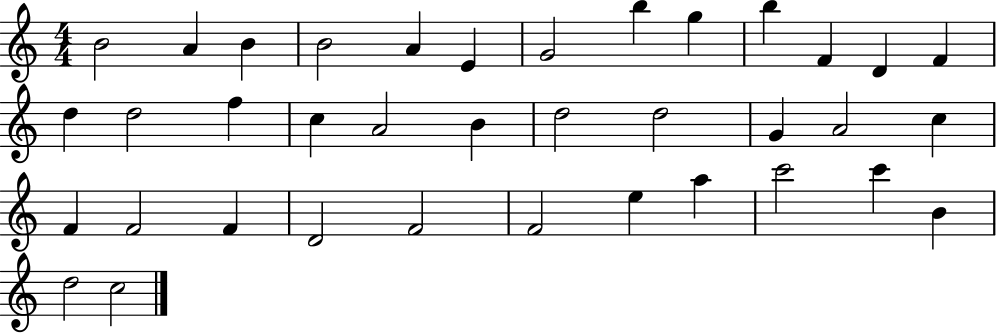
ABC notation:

X:1
T:
M:4/4
L:1/8
K:C
B4 A2 B2 | B4 A2 E2 | G4 b2 g2 | b2 F2 D2 F2 |
d2 d4 f2 | c2 A4 B2 | d4 d4 | G2 A4 c2 |
F2 F4 F2 | D4 F4 | F4 e2 a2 | c'4 c'2 B2 |
d4 c4 |]